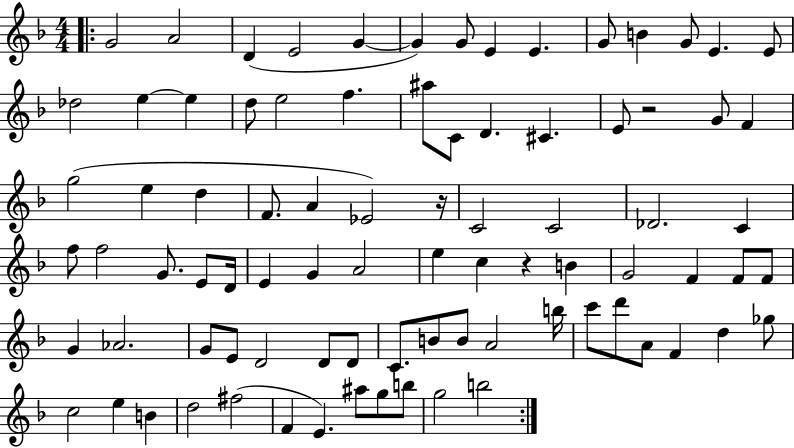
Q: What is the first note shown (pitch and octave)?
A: G4